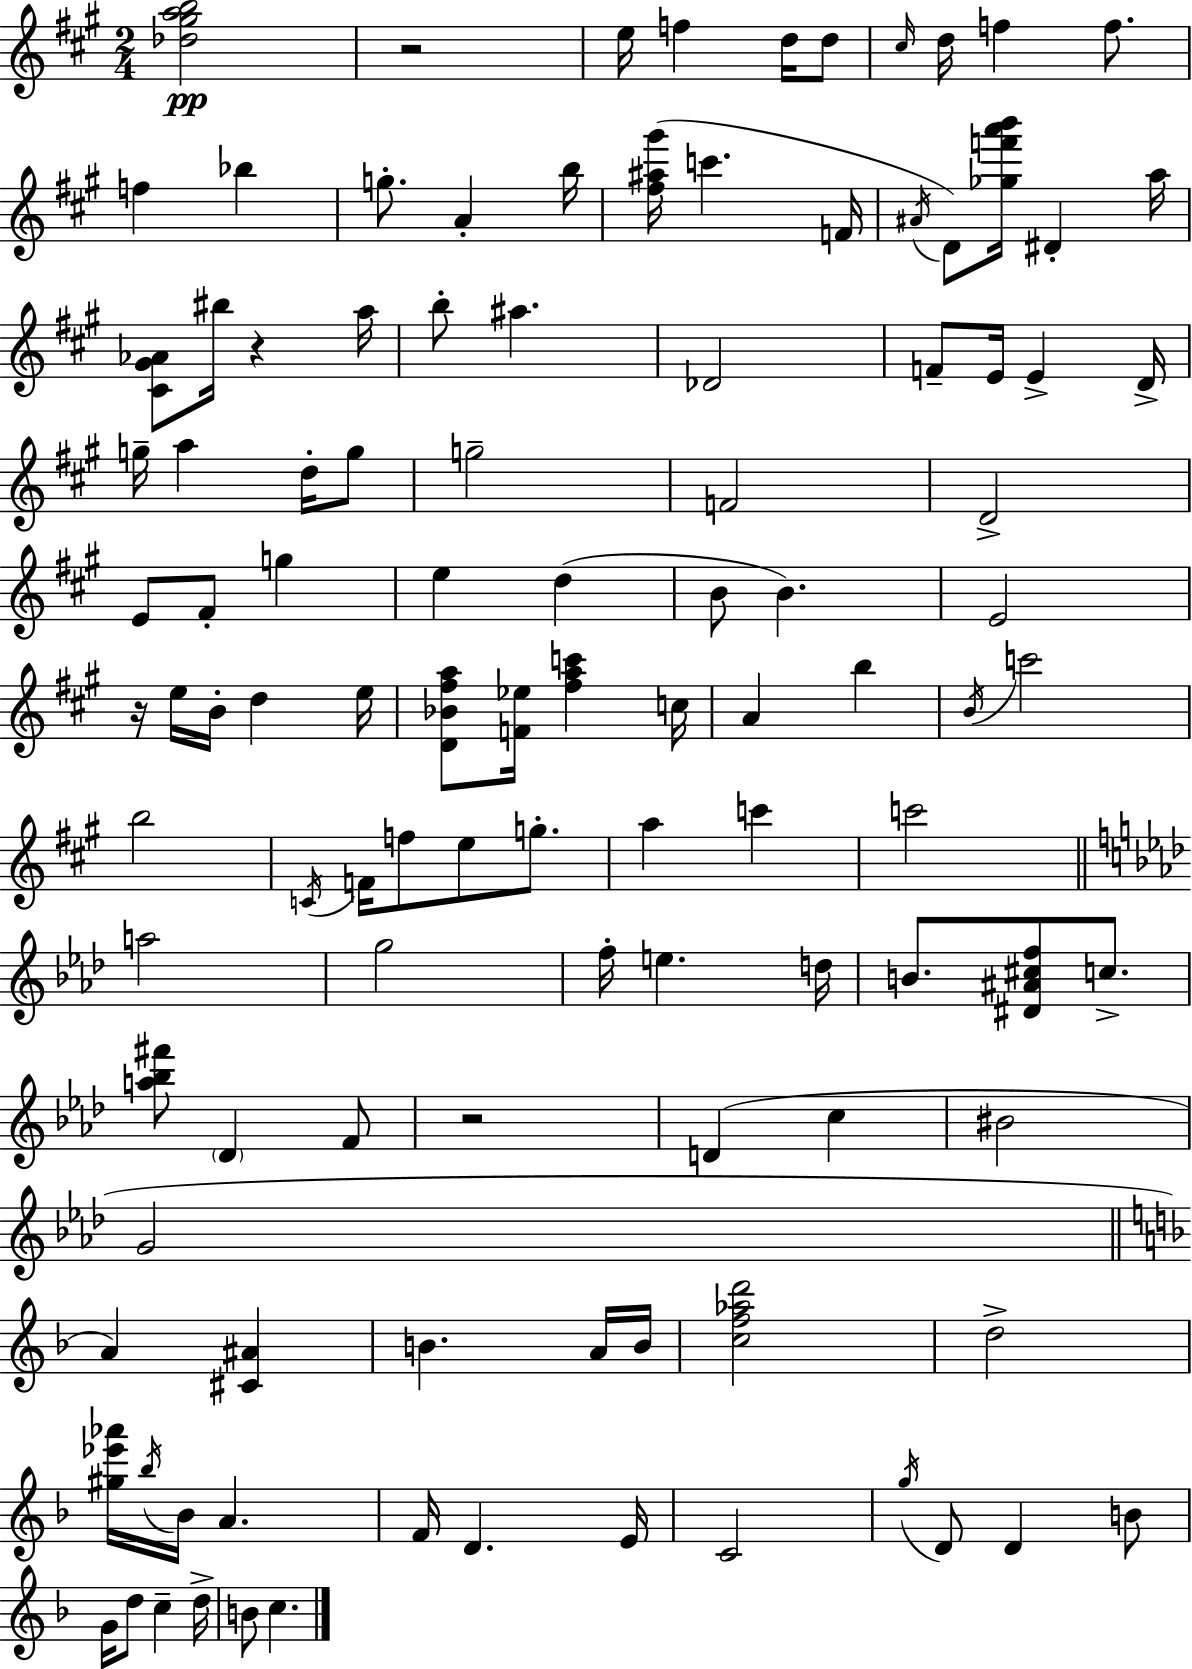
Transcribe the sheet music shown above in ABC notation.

X:1
T:
M:2/4
L:1/8
K:A
!pp![_dgab]4 | z4 | e/2 =f2 d/2 d | {c/2} d/2 =f2 =f3/2 |
=f2 _b2 | .=g3/2 .A2 b/2 | ([f^ag']/2 =c'3 =F/2 | {/^A/2} D) [_g=f'=a'b']/2 .^D2 =a/2 |
[CG_A] ^b/2 z2 =a/2 | .b ^a3 | _D4 | !tenuto!=F E/2 !accent!E2 !accent!D/2 |
!tenuto!=g/2 a2 .d/2 =g | !tenuto!=g4 | =F4 | !accent!D4 |
E .F =g2 | e2 (d2 | B B3) | E4 |
z/2 e/2 .B/2 d2 e/2 | [D_Bfa] [=F_e]/2 [^fa=c']2 =c/2 | A2 b2 | {/B/2} =c'4 |
b4 | {/=C/2} =F/2 =f e .=g3/2 | a2 =c'2 | =c'4 ||
K:Fm
=a4 | g4 | .f/2 =e3 =d/2 | =B3/2 [^D^A^cf] !accent!=c3/2 |
[=ab^f'] D2 =F | z4 | (=D2 c2 | ^B4 |
G4 ||
K:Dm
A2) [^C^A]2 | =B3 A/2 =B/2 | [cf_ad']4 | !accent!d4 |
[^g_e'_a']/2 {/b/2} B/2 =A3 | F/2 D3 E/2 | C4 | {/g/2} D D2 =B |
G/2 d !tenuto!c2 !accent!d/2 | =B c3 |]